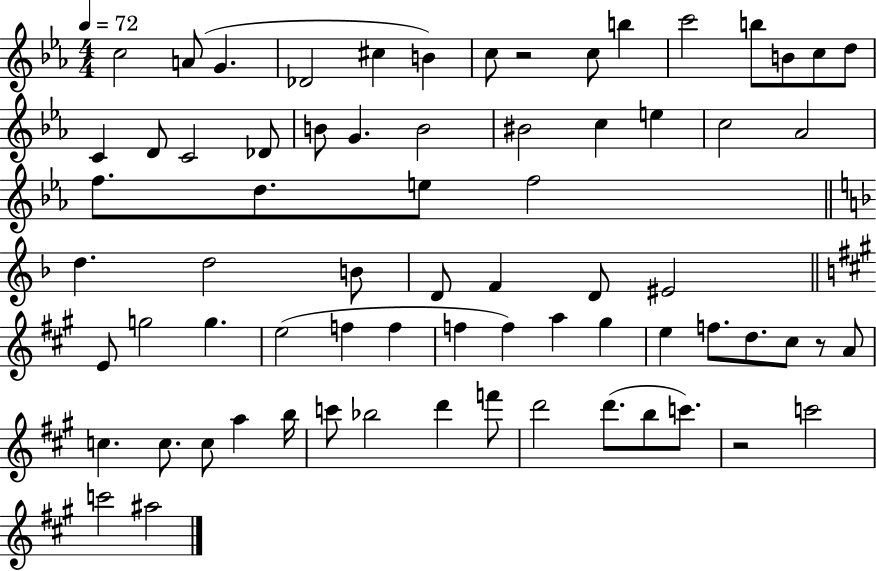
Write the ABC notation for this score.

X:1
T:
M:4/4
L:1/8
Q:1/4=72
K:Eb
c4 (=A G3 | _D4 ^c2 =B2) | c z4 c =b2 | c'4 =b =B c d |
C2 D C4 _D | =B G3 =B4 | ^B4 c2 =e2 | c4 A4 |
f3/2 d3/2 =e f4 ||
K:Dm
d3 d4 =B | D F2 D ^E4 ||
K:A
E =g4 =g3 | (e4 =f2 =f2 | =f2 =f2) a2 g2 | e2 =f3/2 d3/2 c z A |
=c3 =c3/2 =c a2 b/2 | =c' _b4 d'2 =f' | d'4 (d'3/2 b =c'3/2) | z4 =c'4 |
=c'4 ^a4 |]